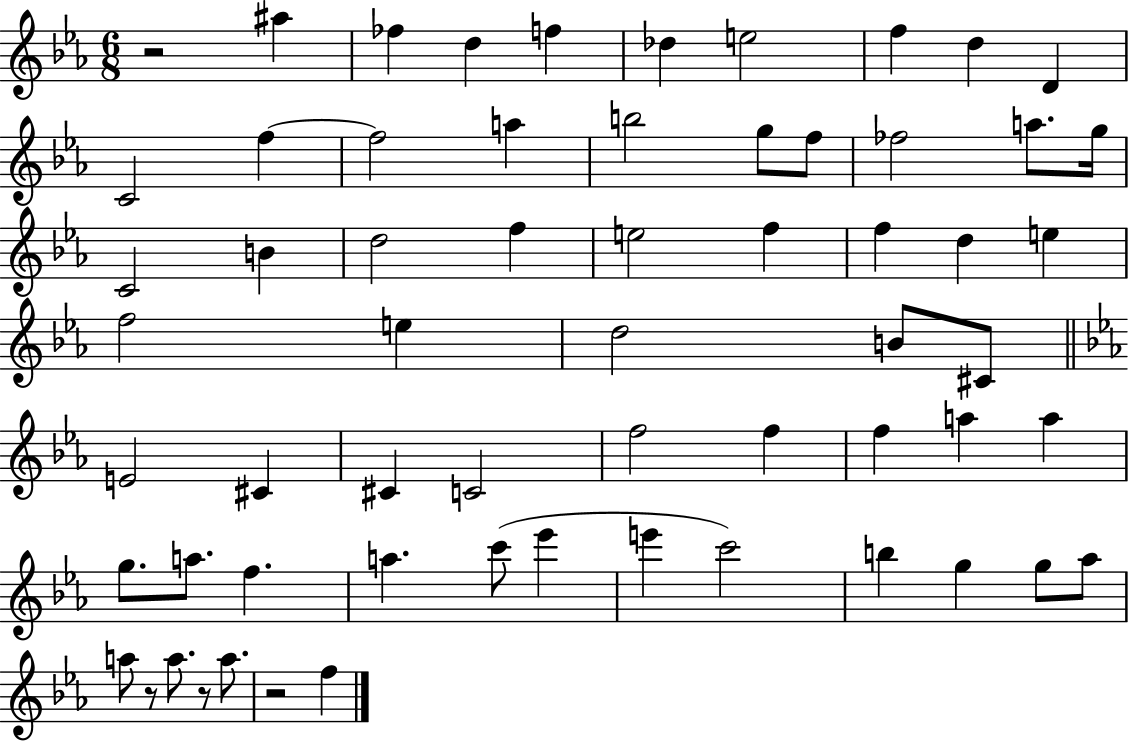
X:1
T:
M:6/8
L:1/8
K:Eb
z4 ^a2 | _f2 d2 =f2 | _d2 =e4 | f2 d2 D2 |
C4 f2- | f4 =a2 | =b4 g f | _f4 =a3/2 g/2 |
C4 =B2 | d4 f2 | =e4 f2 | f2 d2 =e2 |
f4 =e2 | d4 =B ^C ||
K:Eb
=E4 ^C2 | ^C2 =C4 | f4 f2 | f2 =a2 =a2 |
g3/2 =a3/2 f3 | =a3 (c' e'2 | =e'2 c'4) | =b2 g2 g a |
=a z =a3/2 z =a3/2 | z4 f2 |]